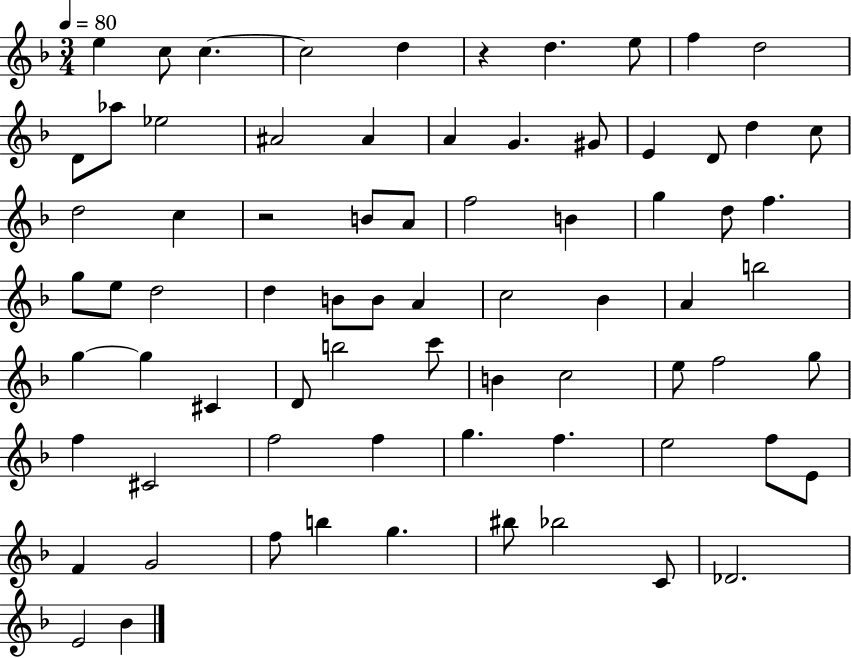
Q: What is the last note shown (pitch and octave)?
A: Bb4